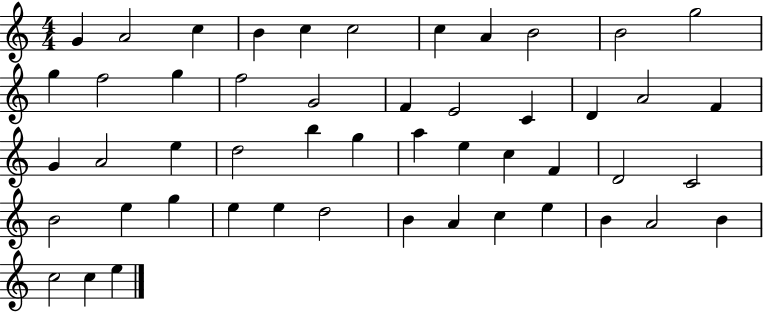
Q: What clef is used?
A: treble